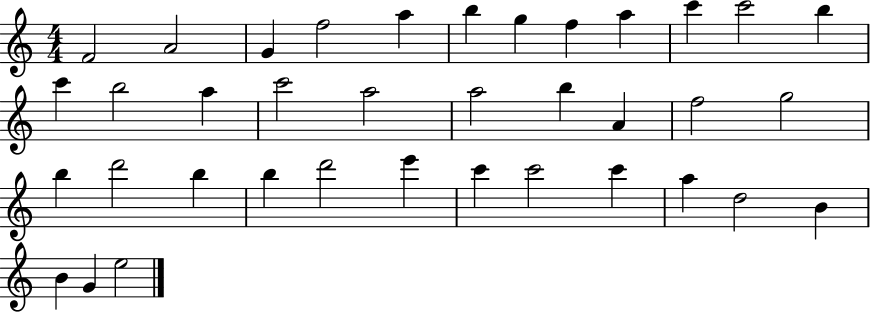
X:1
T:
M:4/4
L:1/8
K:C
F4 A4 | G2 f4 a2 | b2 g2 f2 a2 | c'2 c'4 b2 |
c'2 b4 a2 | c'4 a4 | a4 b2 A2 | f4 g4 |
b2 d'4 b2 | b2 d'4 e'2 | c'2 c'4 c'2 | a2 d4 B2 |
B2 G2 e4 |]